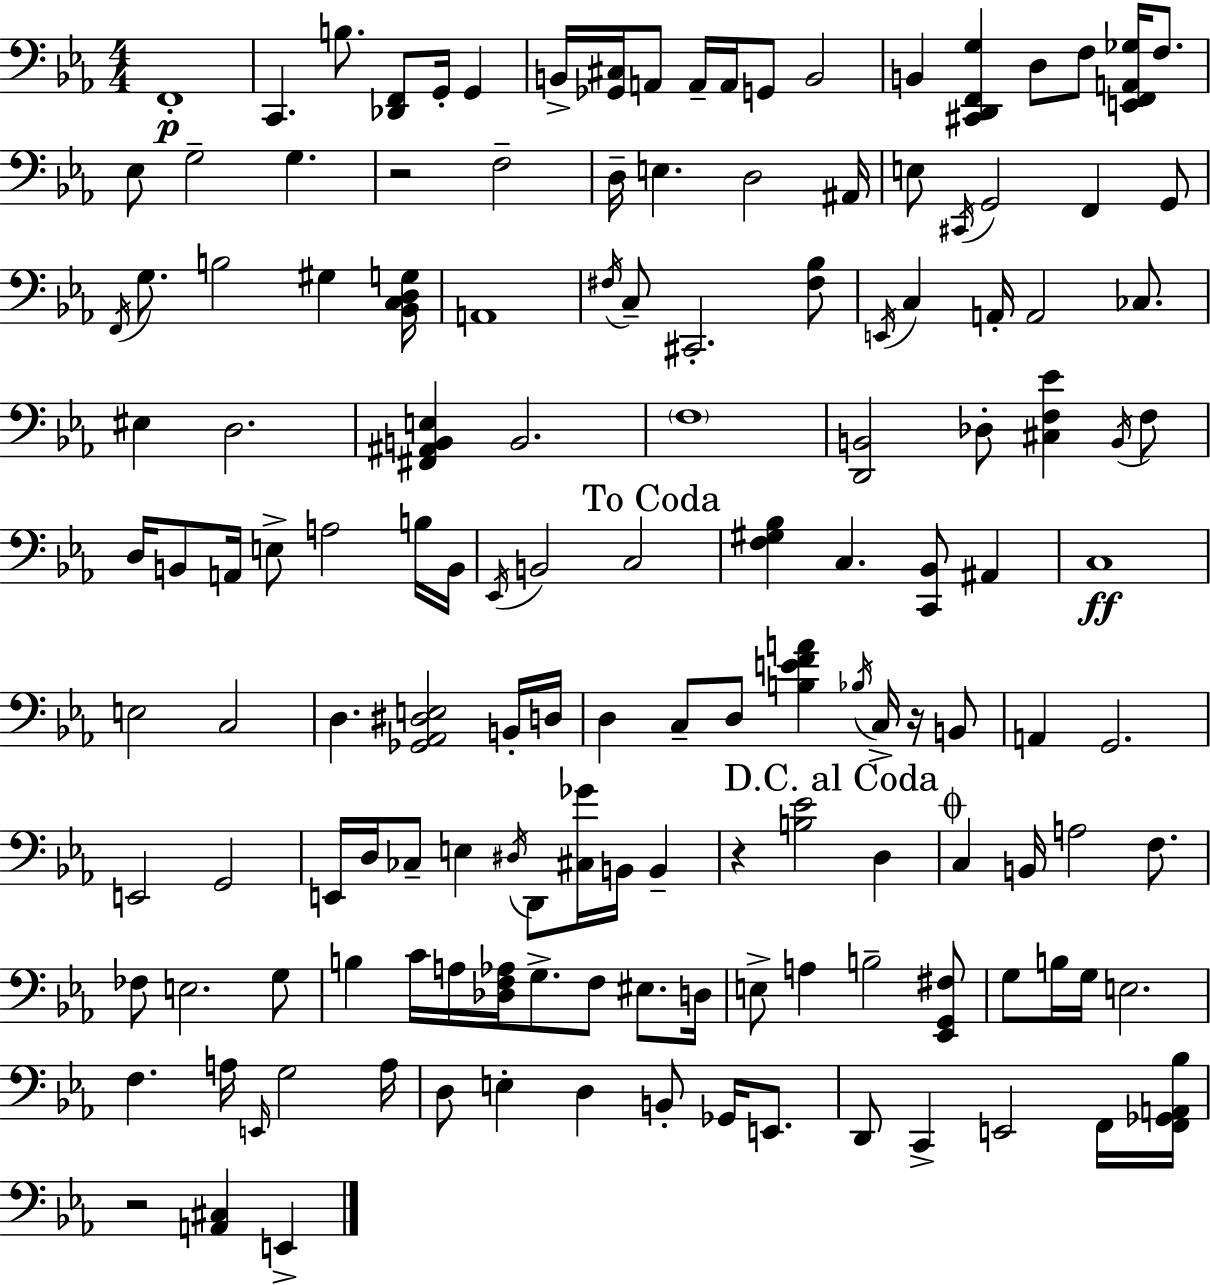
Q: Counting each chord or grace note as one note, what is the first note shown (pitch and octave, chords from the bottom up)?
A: F2